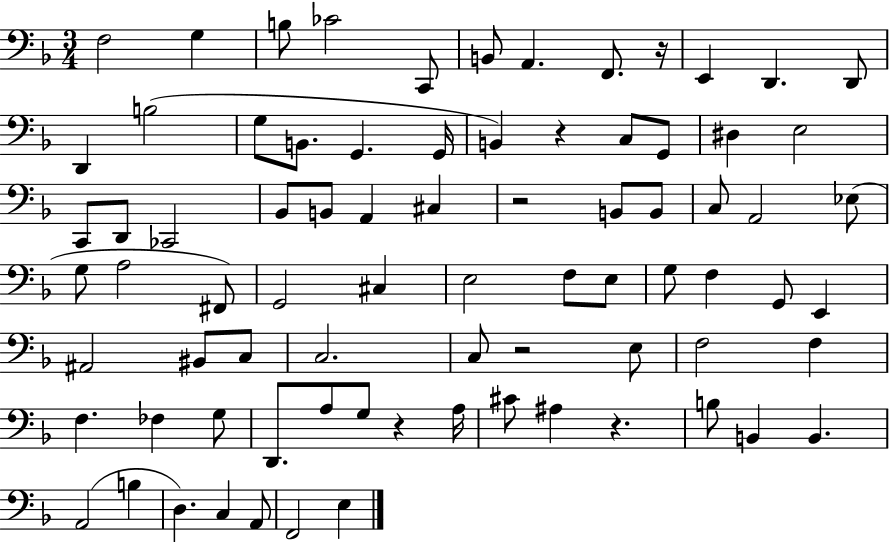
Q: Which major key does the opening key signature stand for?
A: F major